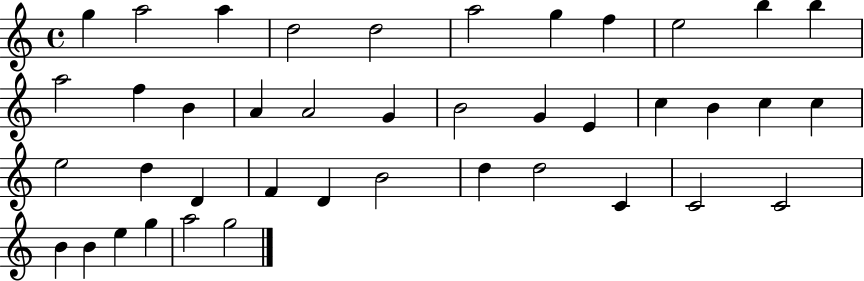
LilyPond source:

{
  \clef treble
  \time 4/4
  \defaultTimeSignature
  \key c \major
  g''4 a''2 a''4 | d''2 d''2 | a''2 g''4 f''4 | e''2 b''4 b''4 | \break a''2 f''4 b'4 | a'4 a'2 g'4 | b'2 g'4 e'4 | c''4 b'4 c''4 c''4 | \break e''2 d''4 d'4 | f'4 d'4 b'2 | d''4 d''2 c'4 | c'2 c'2 | \break b'4 b'4 e''4 g''4 | a''2 g''2 | \bar "|."
}